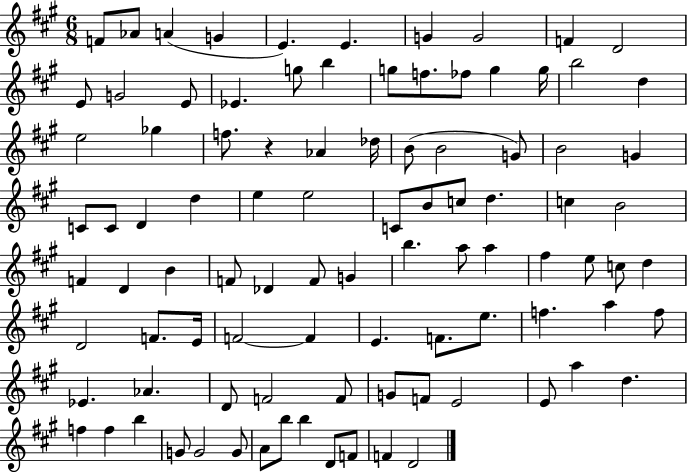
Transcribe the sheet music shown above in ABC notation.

X:1
T:
M:6/8
L:1/8
K:A
=F _A (=A2 =G2 | E3) E3 | =G2 =G4 | =F2 D4 |
E =G4 E | _E3 =g b2 | =g =f3/2 _f =g2 =g/2 | b4 d2 |
e4 _g2 | =f3/2 z2 _A2 _d/2 | (B B4 =G) | B4 =G2 |
=C =C D2 d2 | e2 e4 | =C B =c d3 | =c2 B4 |
=F2 D2 B2 | =F _D2 =F =G2 | b3 a a2 | f2 e =c d2 |
D4 =F3/2 E/2 | =F4- =F2 | E3 =F3/2 e3/2 | =f3 a2 =f |
_E3 _A3 | D =F4 =F | =G =F E4 | E a2 d3 |
=f2 =f2 b2 | =G =G4 =G | A b b2 D =F | =F2 D4 |]